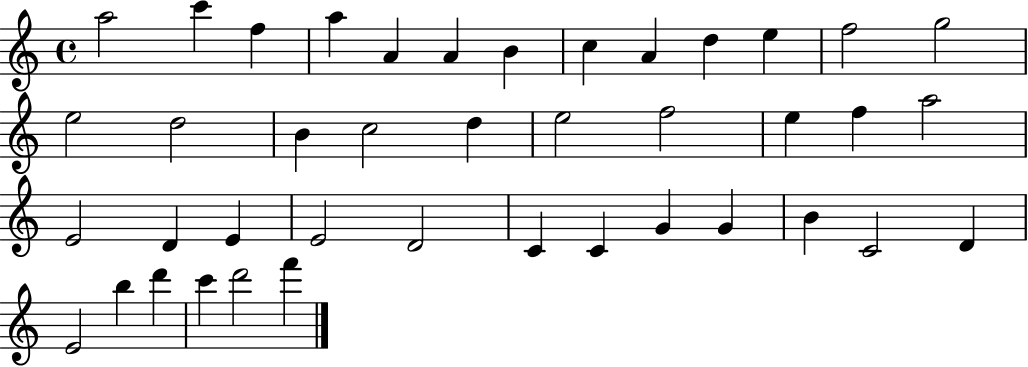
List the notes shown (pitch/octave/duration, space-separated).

A5/h C6/q F5/q A5/q A4/q A4/q B4/q C5/q A4/q D5/q E5/q F5/h G5/h E5/h D5/h B4/q C5/h D5/q E5/h F5/h E5/q F5/q A5/h E4/h D4/q E4/q E4/h D4/h C4/q C4/q G4/q G4/q B4/q C4/h D4/q E4/h B5/q D6/q C6/q D6/h F6/q